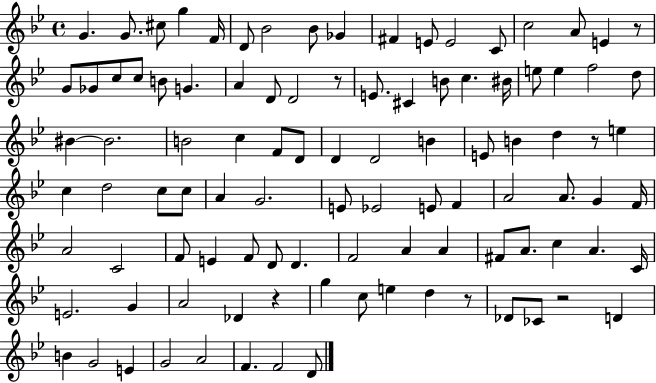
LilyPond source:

{
  \clef treble
  \time 4/4
  \defaultTimeSignature
  \key bes \major
  g'4. g'8. cis''8 g''4 f'16 | d'8 bes'2 bes'8 ges'4 | fis'4 e'8 e'2 c'8 | c''2 a'8 e'4 r8 | \break g'8 ges'8 c''8 c''8 b'8 g'4. | a'4 d'8 d'2 r8 | e'8. cis'4 b'8 c''4. bis'16 | e''8 e''4 f''2 d''8 | \break bis'4~ bis'2. | b'2 c''4 f'8 d'8 | d'4 d'2 b'4 | e'8 b'4 d''4 r8 e''4 | \break c''4 d''2 c''8 c''8 | a'4 g'2. | e'8 ees'2 e'8 f'4 | a'2 a'8. g'4 f'16 | \break a'2 c'2 | f'8 e'4 f'8 d'8 d'4. | f'2 a'4 a'4 | fis'8 a'8. c''4 a'4. c'16 | \break e'2. g'4 | a'2 des'4 r4 | g''4 c''8 e''4 d''4 r8 | des'8 ces'8 r2 d'4 | \break b'4 g'2 e'4 | g'2 a'2 | f'4. f'2 d'8 | \bar "|."
}